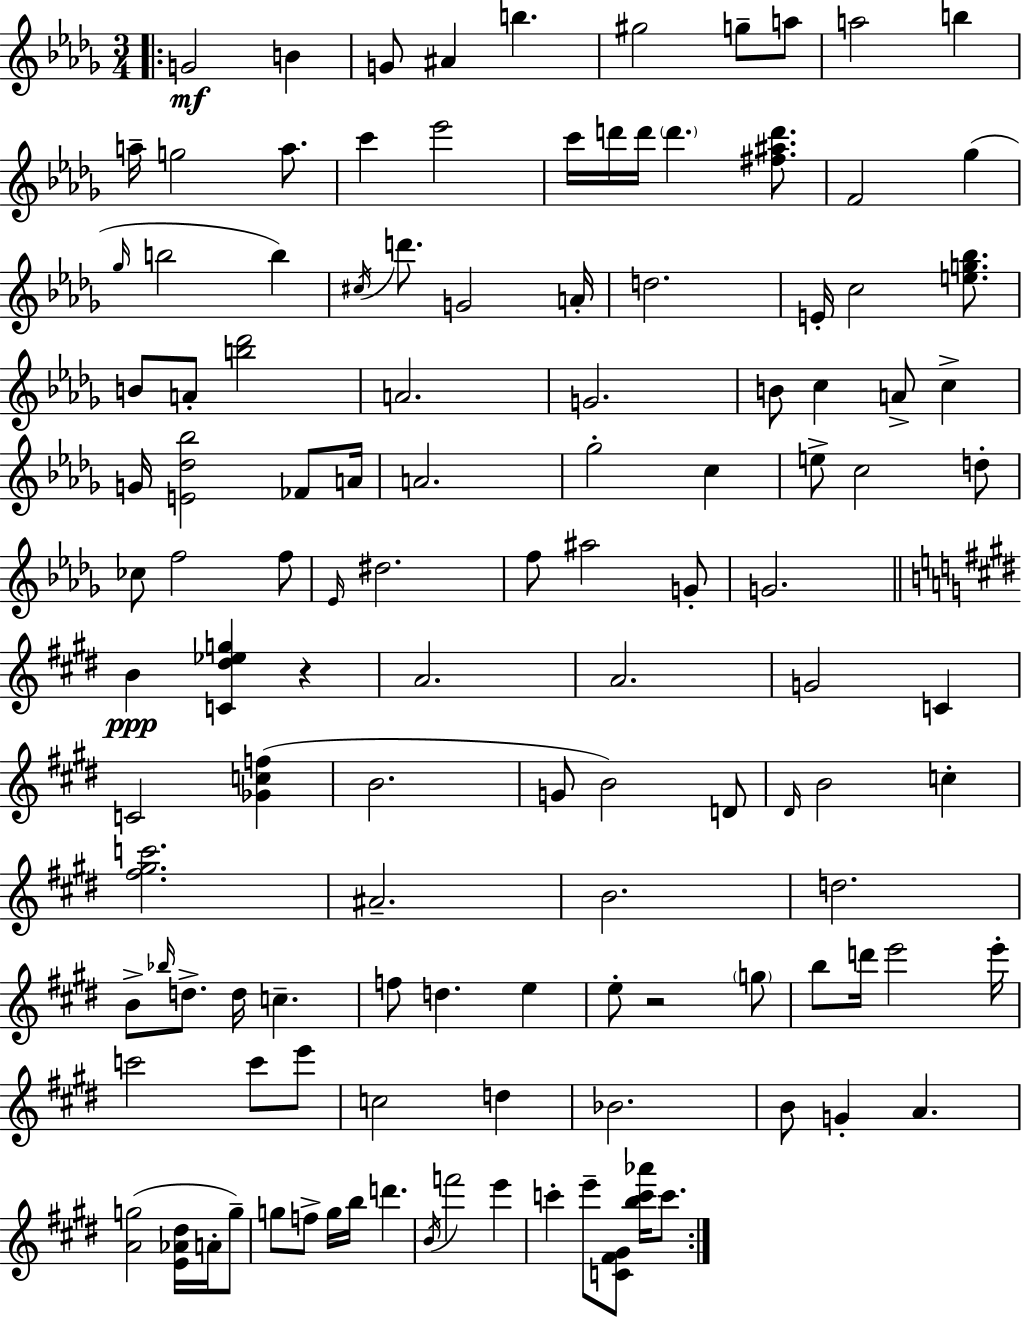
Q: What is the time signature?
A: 3/4